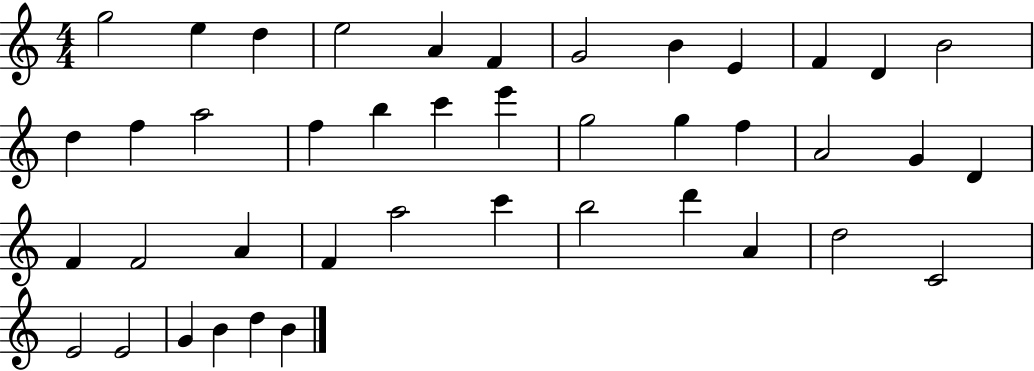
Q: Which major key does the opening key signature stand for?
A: C major